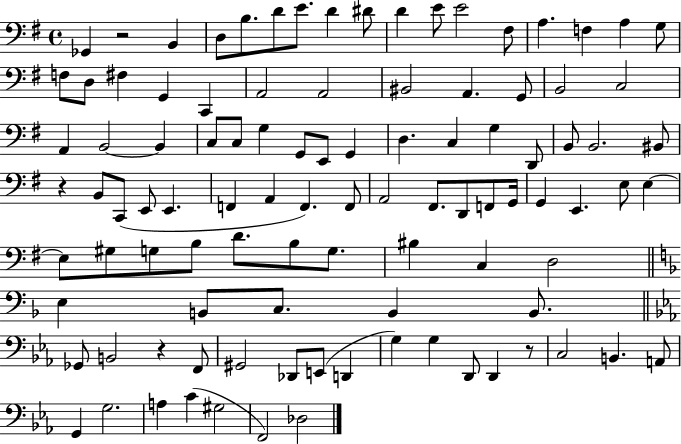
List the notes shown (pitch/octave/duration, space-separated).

Gb2/q R/h B2/q D3/e B3/e. D4/e E4/e. D4/q D#4/e D4/q E4/e E4/h F#3/e A3/q. F3/q A3/q G3/e F3/e D3/e F#3/q G2/q C2/q A2/h A2/h B#2/h A2/q. G2/e B2/h C3/h A2/q B2/h B2/q C3/e C3/e G3/q G2/e E2/e G2/q D3/q. C3/q G3/q D2/e B2/e B2/h. B#2/e R/q B2/e C2/e E2/e E2/q. F2/q A2/q F2/q. F2/e A2/h F#2/e. D2/e F2/e G2/s G2/q E2/q. E3/e E3/q E3/e G#3/e G3/e B3/e D4/e. B3/e G3/e. B#3/q C3/q D3/h E3/q B2/e C3/e. B2/q B2/e. Gb2/e B2/h R/q F2/e G#2/h Db2/e E2/e D2/q G3/q G3/q D2/e D2/q R/e C3/h B2/q. A2/e G2/q G3/h. A3/q C4/q G#3/h F2/h Db3/h